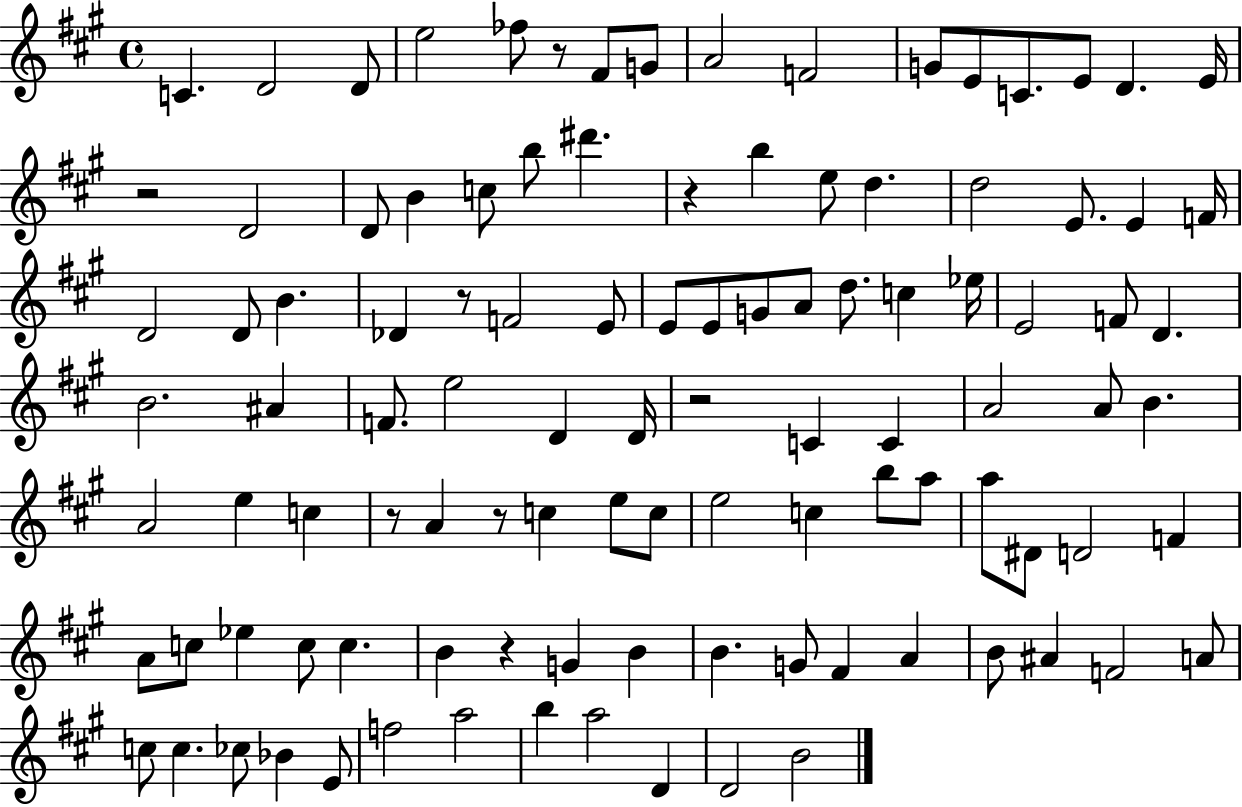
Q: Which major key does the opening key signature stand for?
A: A major